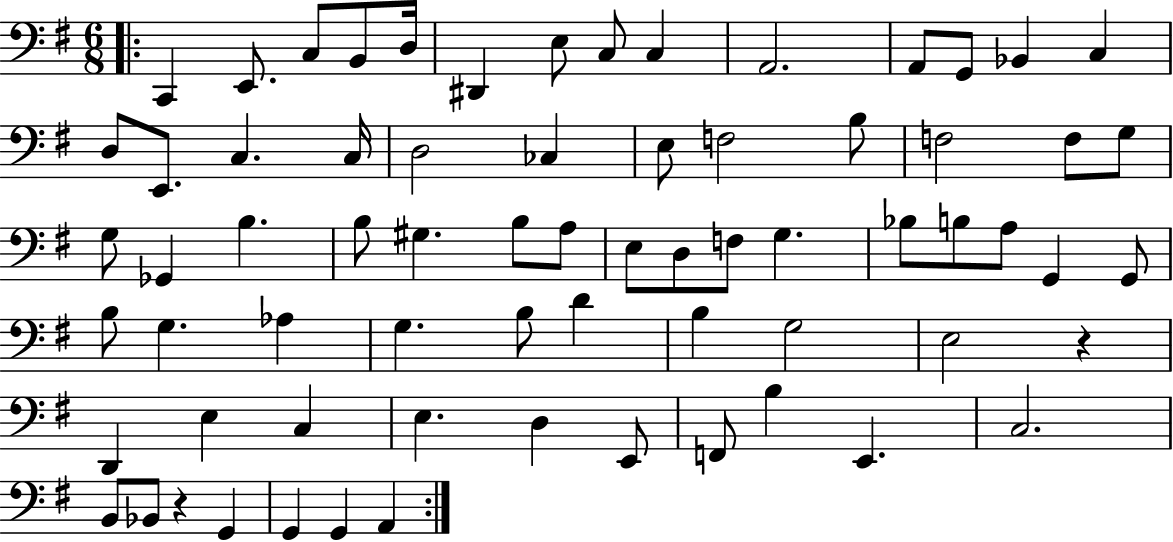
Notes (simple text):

C2/q E2/e. C3/e B2/e D3/s D#2/q E3/e C3/e C3/q A2/h. A2/e G2/e Bb2/q C3/q D3/e E2/e. C3/q. C3/s D3/h Cb3/q E3/e F3/h B3/e F3/h F3/e G3/e G3/e Gb2/q B3/q. B3/e G#3/q. B3/e A3/e E3/e D3/e F3/e G3/q. Bb3/e B3/e A3/e G2/q G2/e B3/e G3/q. Ab3/q G3/q. B3/e D4/q B3/q G3/h E3/h R/q D2/q E3/q C3/q E3/q. D3/q E2/e F2/e B3/q E2/q. C3/h. B2/e Bb2/e R/q G2/q G2/q G2/q A2/q